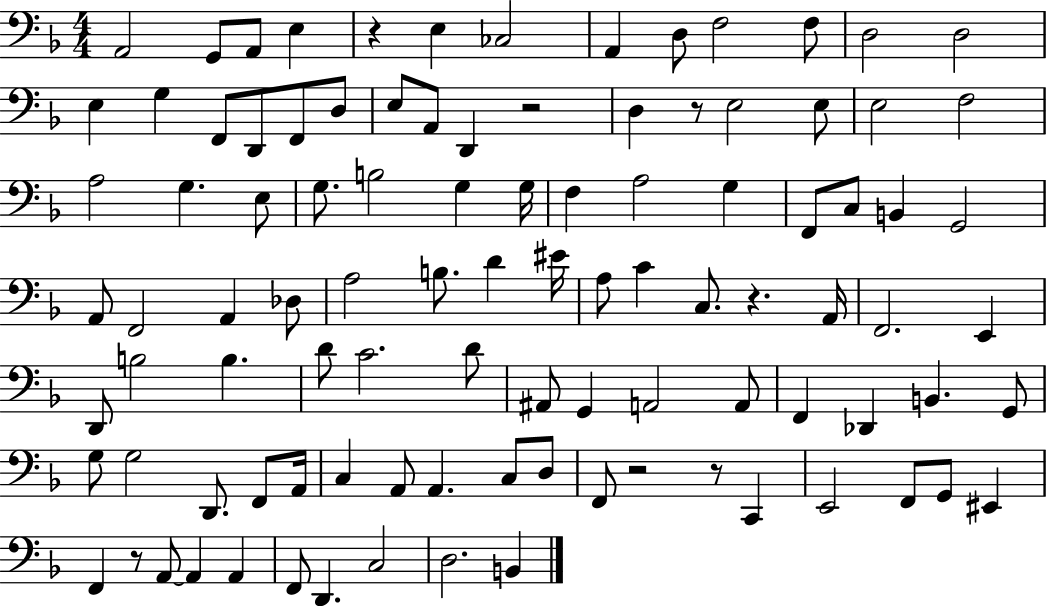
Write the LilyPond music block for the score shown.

{
  \clef bass
  \numericTimeSignature
  \time 4/4
  \key f \major
  a,2 g,8 a,8 e4 | r4 e4 ces2 | a,4 d8 f2 f8 | d2 d2 | \break e4 g4 f,8 d,8 f,8 d8 | e8 a,8 d,4 r2 | d4 r8 e2 e8 | e2 f2 | \break a2 g4. e8 | g8. b2 g4 g16 | f4 a2 g4 | f,8 c8 b,4 g,2 | \break a,8 f,2 a,4 des8 | a2 b8. d'4 eis'16 | a8 c'4 c8. r4. a,16 | f,2. e,4 | \break d,8 b2 b4. | d'8 c'2. d'8 | ais,8 g,4 a,2 a,8 | f,4 des,4 b,4. g,8 | \break g8 g2 d,8. f,8 a,16 | c4 a,8 a,4. c8 d8 | f,8 r2 r8 c,4 | e,2 f,8 g,8 eis,4 | \break f,4 r8 a,8~ a,4 a,4 | f,8 d,4. c2 | d2. b,4 | \bar "|."
}